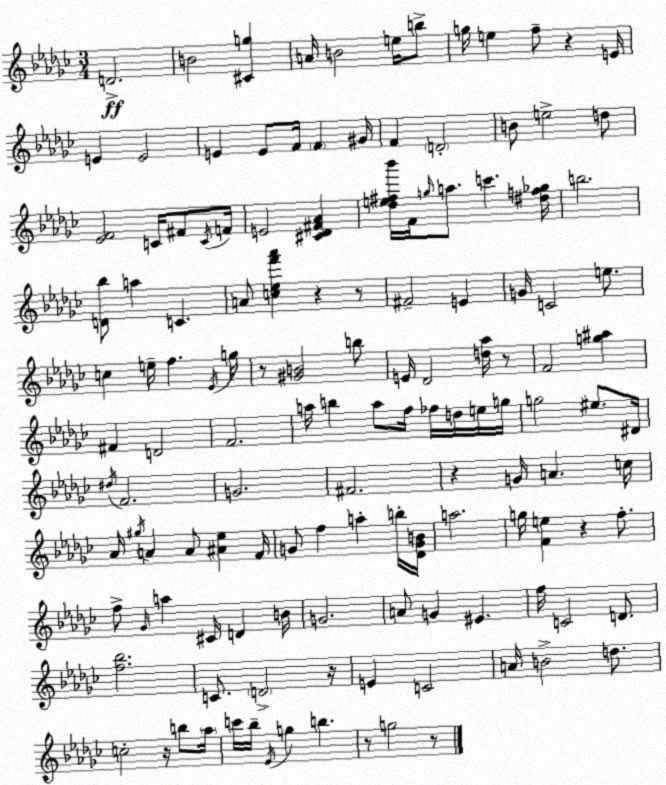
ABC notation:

X:1
T:
M:3/4
L:1/8
K:Ebm
!ff!!accent!=D6 | =B4 [^C=g]2 | =A/2 =B4 =e/2 !accent!=b | =g/2 =e2 !tenuto!f z2 =E/2 |
=E2 =E4 | =E2 =E F/2 F2 ^G/2 | F2 .=D4 | =B !accent!=e4 =d |
[EF]4 =C/2 ^F {/=C/2} =F/2 | =E4 [^CD^FA]2 | [d=e^fb']/2 =F/2 {=g/2} =a3/2 =c'3 [^d=f_g]/2 | =b6 |
[=Db] =a2 =C3 | =A [=cef'_a']2 z2 z | !tenuto!^F4 =E2 | =G/2 =C4 =e3/2 |
=c2 !tenuto!=e/2 f3 {/_E/2} =g/2 | z [^G=B]4 =b | =E/2 D4 [=da]/2 z | F4 [=g^a]2 |
^F2 =D4 | F6 | =a/2 =b2 =a f/2 _f/2 =d/2 =e/2 =g/2 | =g4 ^e3/2 ^D/2 |
{/^d/2} F6 | =G6 | ^F6 | z2 =G/2 =A3 =c/2 |
A/2 {/^g/2} =A2 =A [^Ae]2 F/2 | =G f2 .=a2 .=b/2 [D=G=B]/2 | =a6 | =g/2 [F=e]2 z2 .f3/2 |
!accent!f {G/2} =a2 ^C/2 =D2 =B/2 | =G6 | =A =G2 ^E3 | f/2 =C4 =D3/2 |
[fb]6 | =C3/2 !accent!=D4 z/2 | =E2 =C4 | =A/2 !accent!=B4 =d3/2 |
.=c4 z/2 =b a/2 | =c'/2 !tenuto!b/2 {/E/2} =g2 =b3 | z =g4 z |]